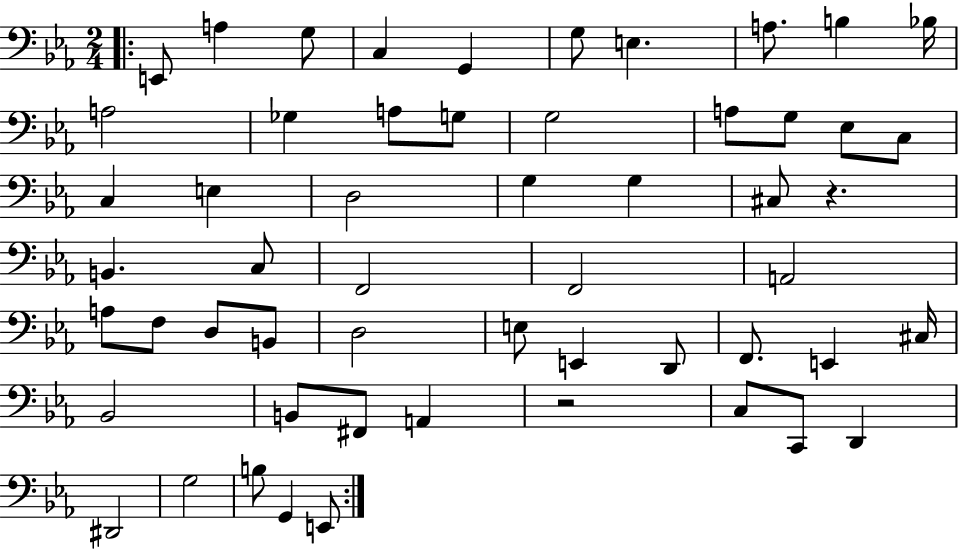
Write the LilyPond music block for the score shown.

{
  \clef bass
  \numericTimeSignature
  \time 2/4
  \key ees \major
  \repeat volta 2 { \bar ".|:" e,8 a4 g8 | c4 g,4 | g8 e4. | a8. b4 bes16 | \break a2 | ges4 a8 g8 | g2 | a8 g8 ees8 c8 | \break c4 e4 | d2 | g4 g4 | cis8 r4. | \break b,4. c8 | f,2 | f,2 | a,2 | \break a8 f8 d8 b,8 | d2 | e8 e,4 d,8 | f,8. e,4 cis16 | \break bes,2 | b,8 fis,8 a,4 | r2 | c8 c,8 d,4 | \break dis,2 | g2 | b8 g,4 e,8 | }
}